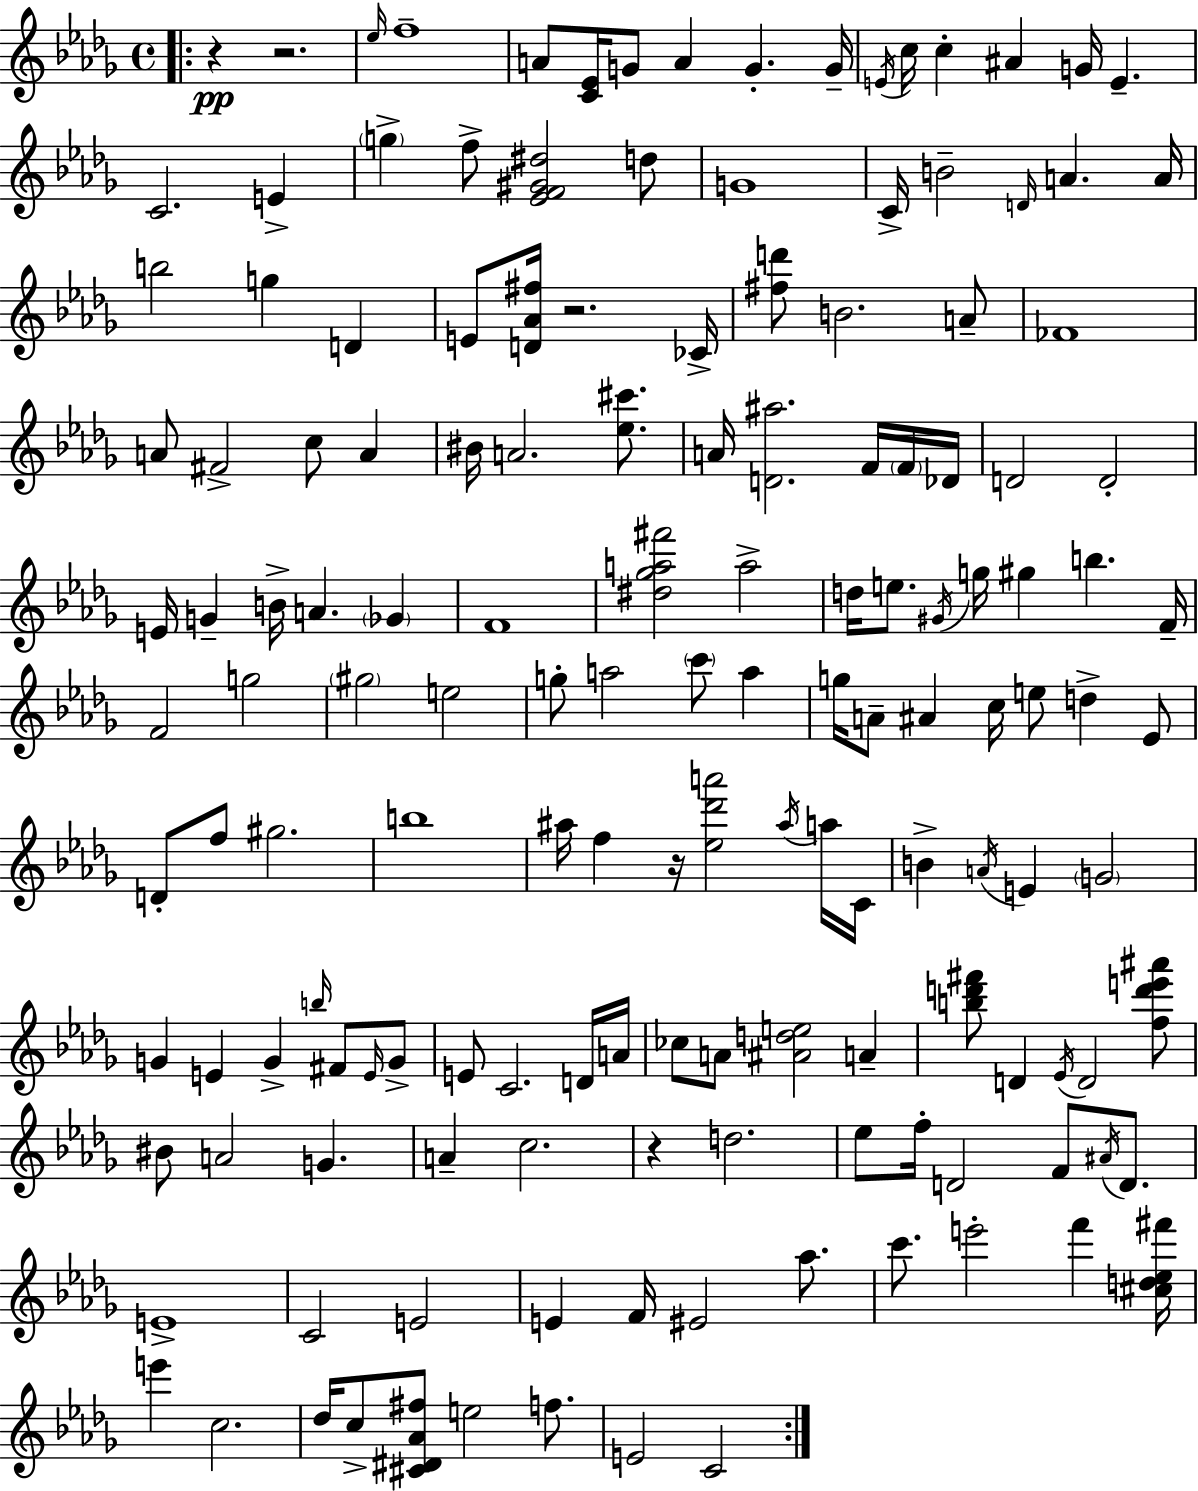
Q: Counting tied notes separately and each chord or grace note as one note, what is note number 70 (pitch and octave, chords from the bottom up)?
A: G5